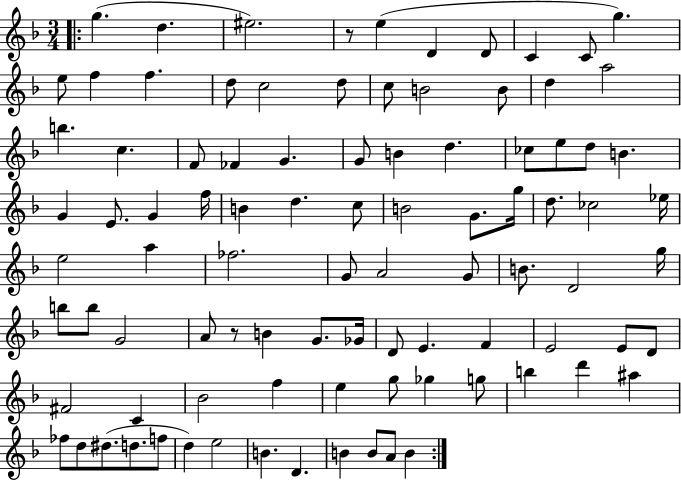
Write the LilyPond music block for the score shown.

{
  \clef treble
  \numericTimeSignature
  \time 3/4
  \key f \major
  \repeat volta 2 { \bar ".|:" g''4.( d''4. | eis''2.) | r8 e''4( d'4 d'8 | c'4 c'8 g''4.) | \break e''8 f''4 f''4. | d''8 c''2 d''8 | c''8 b'2 b'8 | d''4 a''2 | \break b''4. c''4. | f'8 fes'4 g'4. | g'8 b'4 d''4. | ces''8 e''8 d''8 b'4. | \break g'4 e'8. g'4 f''16 | b'4 d''4. c''8 | b'2 g'8. g''16 | d''8. ces''2 ees''16 | \break e''2 a''4 | fes''2. | g'8 a'2 g'8 | b'8. d'2 g''16 | \break b''8 b''8 g'2 | a'8 r8 b'4 g'8. ges'16 | d'8 e'4. f'4 | e'2 e'8 d'8 | \break fis'2 c'4 | bes'2 f''4 | e''4 g''8 ges''4 g''8 | b''4 d'''4 ais''4 | \break fes''8 d''8 dis''8.( d''8. f''8 | d''4) e''2 | b'4. d'4. | b'4 b'8 a'8 b'4 | \break }
}